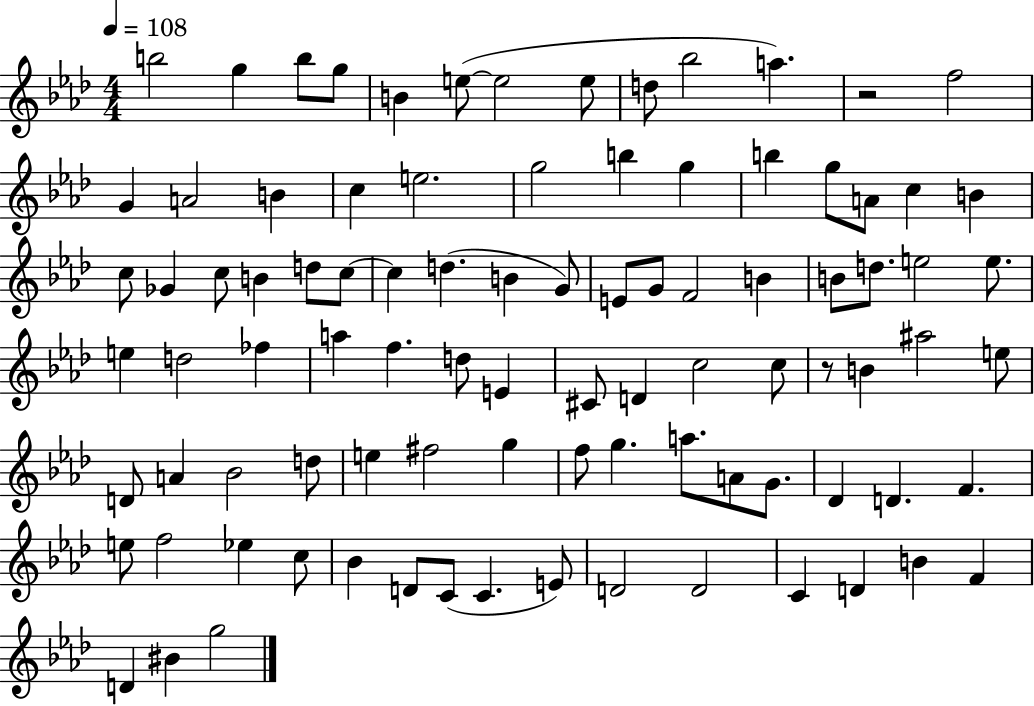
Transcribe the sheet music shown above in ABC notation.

X:1
T:
M:4/4
L:1/8
Q:1/4=108
K:Ab
=b4 g2 =b g | =B2 (=e- =e4 =e | =d b4 =a3) | z4 f4 |
G2 =A4 =B2 | c2 =e6 | g4 =b2 g2 | =b2 g =A c2 =B2 |
c _G2 c =B2 =d c- | c2 (=d3 =B2 G) | =E G F4 =B2 | =B =d3/2 =e4 =e3/2 |
=e2 =d4 _f2 | =a2 f3 =d =E2 | ^C =D2 =c4 =c | z =B2 ^a4 =e |
=D =A2 B4 =d | =e2 ^f4 g2 | f g3 =a3/2 =A G3/2 | D2 =D3 F3 |
=e f4 _e2 c | B2 =D (C C3 =E) | =D4 =D4 | C2 =D2 =B2 F2 |
=D2 ^B2 g4 |]